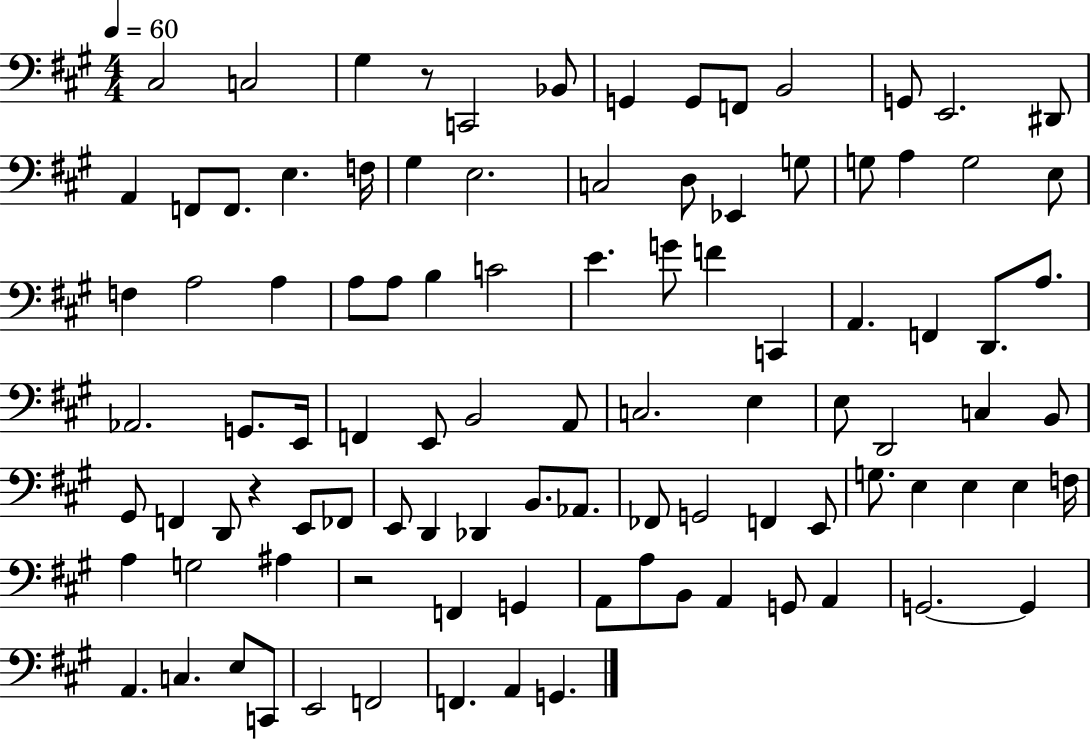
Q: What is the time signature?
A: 4/4